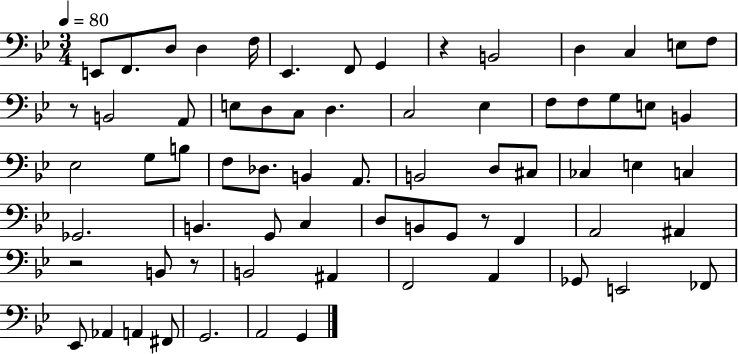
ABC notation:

X:1
T:
M:3/4
L:1/8
Q:1/4=80
K:Bb clef=bass
=E,, F,,3/2 D, D,2 F,/2 | E,,3 F,, G,,2 | z2 =B,,4 | D,2 C,2 =E, F, |
z =B,,4 A,, | =E, D, C, D,3 | C,4 E,2 | F, F, G, =E, =B,,2 |
E,4 G, =B, | F, _D,3/2 =B,,2 A,,3/2 | =B,,4 D, ^C, | _C,2 =E,2 =C,2 |
_G,,6 | =B,,3 G,, C,2 | D, =B,, G,, z F,,2 | A,,4 ^A,,2 |
z4 =B,, z | =B,,4 ^A,,2 | F,,4 A,,2 | _G,, =E,,4 _F,, |
E,, _A,,2 =A,,2 ^F,, | G,,6 | A,,4 G,,2 |]